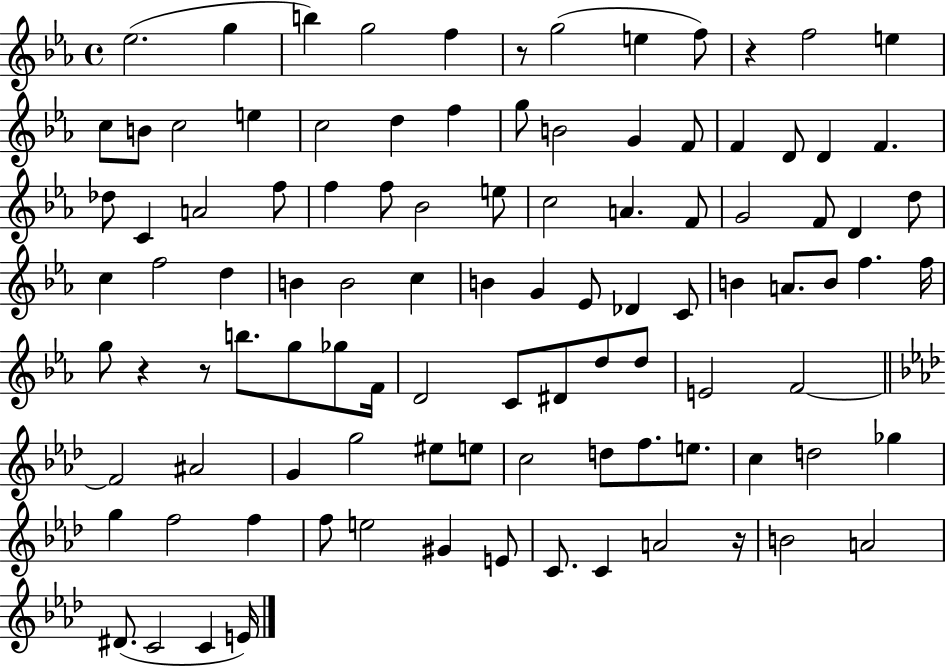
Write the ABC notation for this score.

X:1
T:
M:C
L:1/8
K:Eb
(e6 g2 | =b2) g4 f2 | z (g4 =e2 f) | z2 f4 =e2 |
c =B c4 =e2 | c4 d2 f2 | g =B4 G2 F | F2 D D2 F3 |
_d C2 =A4 f | f2 f B4 =e | c4 =A3 F | G4 F D2 d |
c2 f4 d2 | =B2 =B4 c2 | =B2 G2 E _D2 C | =B2 =A3/2 =B f3 f/2 |
g z2 z =b3/2 g _g F/2 | D4 C ^D =d =d | =E4 F4- ||
K:Ab
F4 ^A4 | G2 g4 ^e =e | c4 =d f3/2 =e3/2 | c2 =d4 _g2 |
g2 f4 f2 | f =e4 ^G2 =E | C3/2 C2 =A4 z/2 | =B4 =A4 |
(^D3/2 C4 C2 =E/2) |]